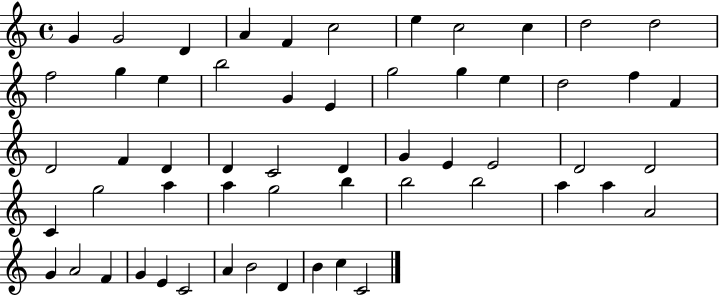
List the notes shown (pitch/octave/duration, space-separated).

G4/q G4/h D4/q A4/q F4/q C5/h E5/q C5/h C5/q D5/h D5/h F5/h G5/q E5/q B5/h G4/q E4/q G5/h G5/q E5/q D5/h F5/q F4/q D4/h F4/q D4/q D4/q C4/h D4/q G4/q E4/q E4/h D4/h D4/h C4/q G5/h A5/q A5/q G5/h B5/q B5/h B5/h A5/q A5/q A4/h G4/q A4/h F4/q G4/q E4/q C4/h A4/q B4/h D4/q B4/q C5/q C4/h